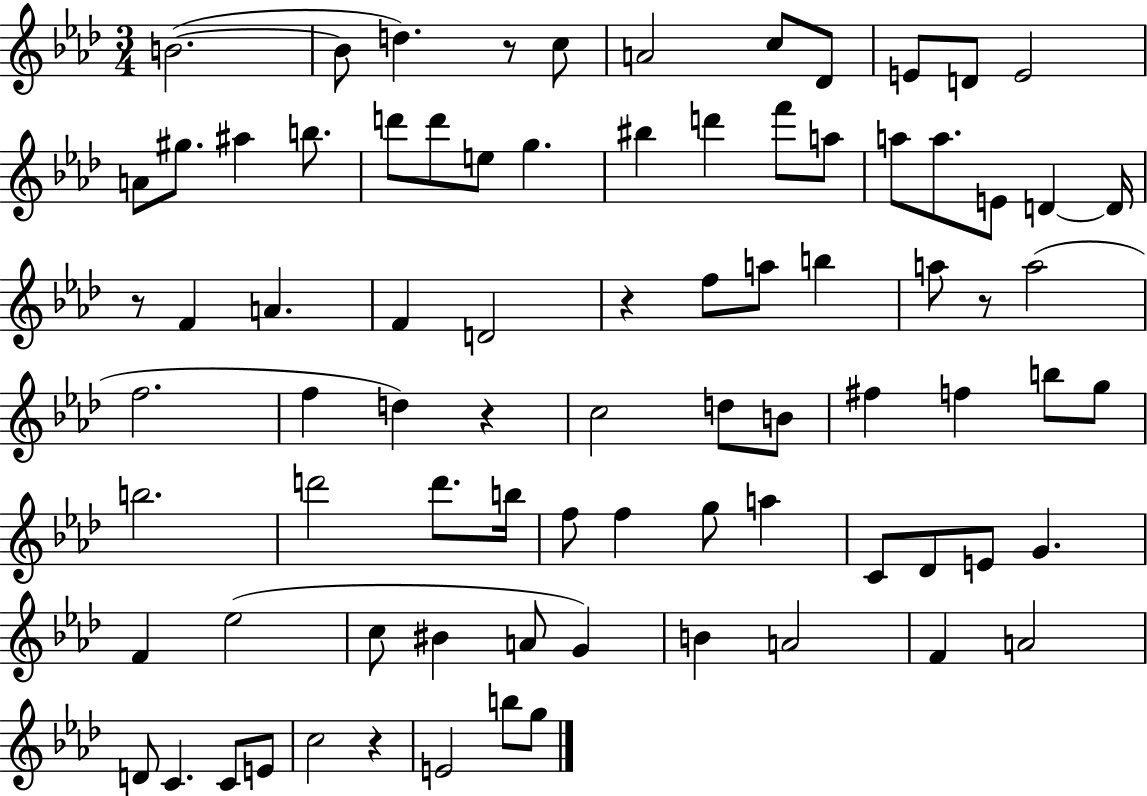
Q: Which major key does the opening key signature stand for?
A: Ab major